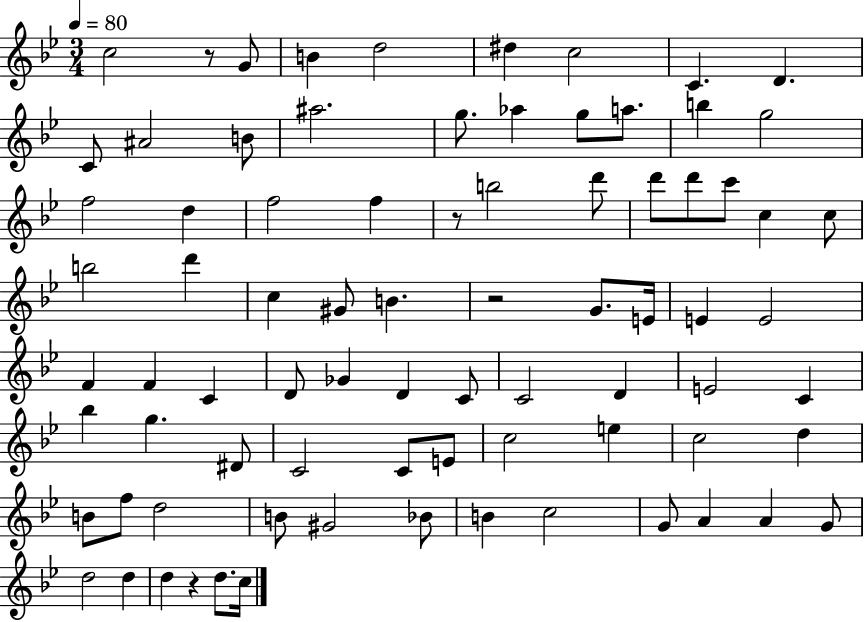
C5/h R/e G4/e B4/q D5/h D#5/q C5/h C4/q. D4/q. C4/e A#4/h B4/e A#5/h. G5/e. Ab5/q G5/e A5/e. B5/q G5/h F5/h D5/q F5/h F5/q R/e B5/h D6/e D6/e D6/e C6/e C5/q C5/e B5/h D6/q C5/q G#4/e B4/q. R/h G4/e. E4/s E4/q E4/h F4/q F4/q C4/q D4/e Gb4/q D4/q C4/e C4/h D4/q E4/h C4/q Bb5/q G5/q. D#4/e C4/h C4/e E4/e C5/h E5/q C5/h D5/q B4/e F5/e D5/h B4/e G#4/h Bb4/e B4/q C5/h G4/e A4/q A4/q G4/e D5/h D5/q D5/q R/q D5/e. C5/s